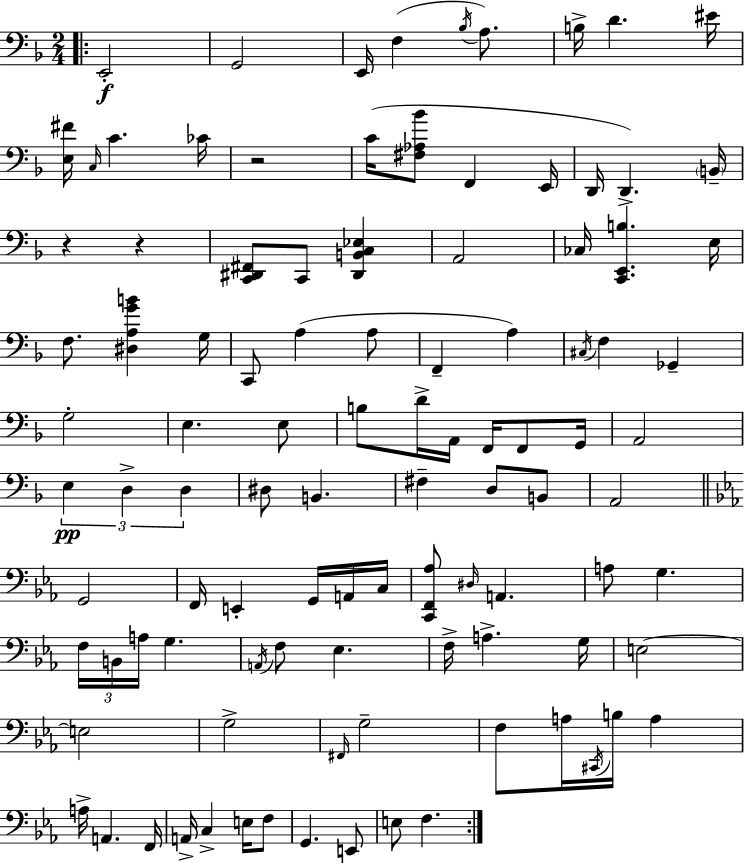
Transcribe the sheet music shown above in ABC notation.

X:1
T:
M:2/4
L:1/8
K:Dm clef=bass
|: !f!.E,,4 | G,,4 | E,,/2 (F,2 {/B,/2} A,3/2) | !accent!=B,/2 D3 ^E/2 |
[E,^F]/2 {C,/2} C3 _C/2 | z4 | (C/2 [^F,_A,B] =F,,2 E,,/2 | D,,/2 !accent!D,,3) !tenuto!=B,,/2 |
z2 z2 | [C,,^D,,^F,,] C,, [^D,,=B,,C,_E,]2 | A,,4 | _C,/2 [=C,,E,,=B,]3 E,/2 |
F,3/2 [^D,A,G=B]2 G,/2 | C,, (A,2 A, | !tenuto!F,,2 A,2) | {/^C,/2} F,2 !tenuto!_G,,2 |
.G,4 | E,3 E, | =B, !accent!D/2 A,,/2 F,,/2 F,, G,,/2 | A,,4 |
(3!pp!E,2 !accent!D,2 D,2 | ^D, =B,,3 | !tenuto!^F,2 D, =B,, | A,,4 ||
K:Eb clef=bass
G,,4 | F,,/2 .=E,,2 G,,/2 =A,,/2 C,/2 | [C,,F,,A,] {^D,/2} =A,,3 | =A, G,3 |
(3F,/2 =B,,/2 =A,/2 G,3 | {/=A,,/2} F, E,3 | !accent!F,/2 !accent!=A,3 G,/2 | =E,4- |
=E,4 | !accent!G,4 | {^F,,/2} !tenuto!G,4 | F, =A,/2 {/^C,,/2} =B,/2 =A,2 |
!accent!=A,/2 =A,,3 F,,/2 | !accent!=A,,/2 !accent!C,2 =E,/2 F, | G,,3 =E,, | =E, F,3 :|